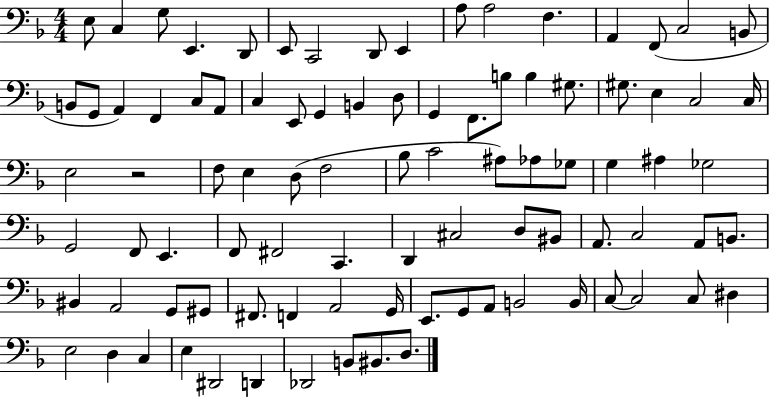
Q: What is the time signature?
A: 4/4